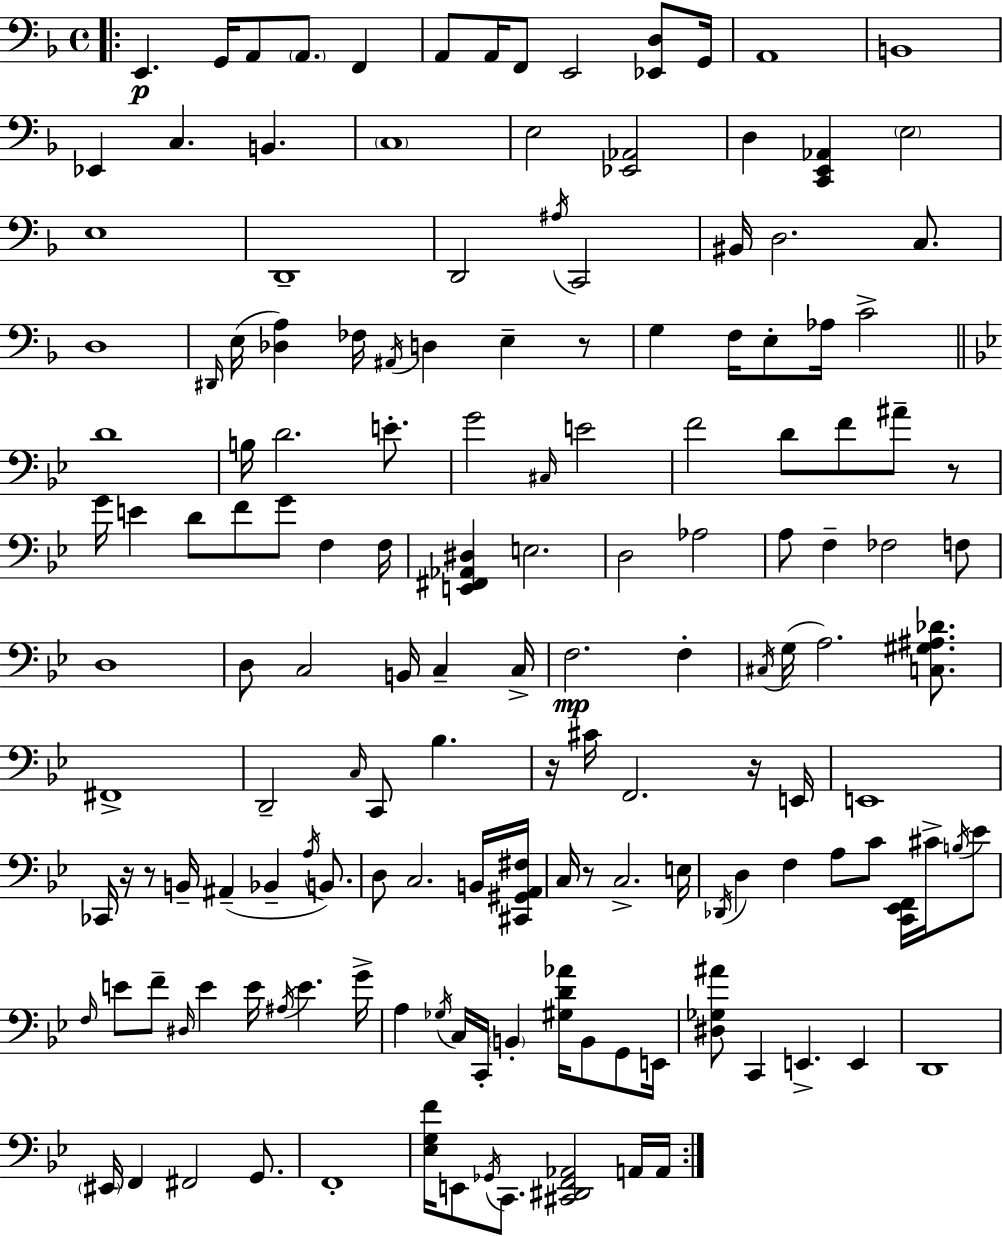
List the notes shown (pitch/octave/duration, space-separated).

E2/q. G2/s A2/e A2/e. F2/q A2/e A2/s F2/e E2/h [Eb2,D3]/e G2/s A2/w B2/w Eb2/q C3/q. B2/q. C3/w E3/h [Eb2,Ab2]/h D3/q [C2,E2,Ab2]/q E3/h E3/w D2/w D2/h {A#3/s} C2/h B#2/s D3/h. C3/e. D3/w {D#2/s} E3/s [Db3,A3]/q Fb3/s {A#2/s} D3/q E3/q R/e G3/q F3/s E3/e Ab3/s C4/h D4/w B3/s D4/h. E4/e. G4/h {C#3/s} E4/h F4/h D4/e F4/e A#4/e R/e G4/s E4/q D4/e F4/e G4/e F3/q F3/s [E2,F#2,Ab2,D#3]/q E3/h. D3/h Ab3/h A3/e F3/q Fb3/h F3/e D3/w D3/e C3/h B2/s C3/q C3/s F3/h. F3/q {C#3/s} G3/s A3/h. [C3,G#3,A#3,Db4]/e. F#2/w D2/h {C3/s} C2/e Bb3/q. R/s C#4/s F2/h. R/s E2/s E2/w Cb2/s R/s R/e B2/s A#2/q Bb2/q {A3/s} B2/e. D3/e C3/h. B2/s [C#2,G#2,A2,F#3]/s C3/s R/e C3/h. E3/s {Db2/s} D3/q F3/q A3/e C4/e [C2,Eb2,F2]/s C#4/s {B3/s} Eb4/e {F3/s} E4/e F4/e {D#3/s} E4/q E4/s {A#3/s} E4/q. G4/s A3/q {Gb3/s} C3/s C2/s B2/q [G#3,D4,Ab4]/s B2/e G2/e E2/s [D#3,Gb3,A#4]/e C2/q E2/q. E2/q D2/w E#2/s F2/q F#2/h G2/e. F2/w [Eb3,G3,F4]/s E2/e {Gb2/s} C2/e. [C#2,D#2,F2,Ab2]/h A2/s A2/s